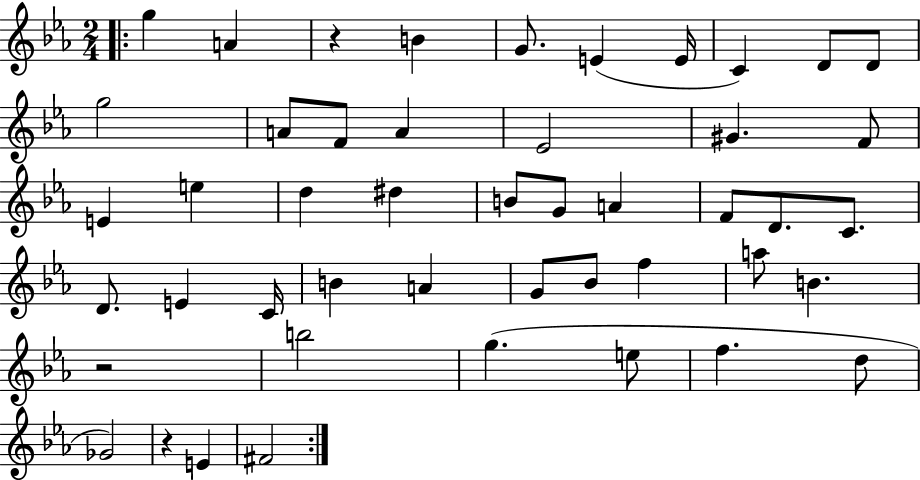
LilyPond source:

{
  \clef treble
  \numericTimeSignature
  \time 2/4
  \key ees \major
  \repeat volta 2 { \bar ".|:" g''4 a'4 | r4 b'4 | g'8. e'4( e'16 | c'4) d'8 d'8 | \break g''2 | a'8 f'8 a'4 | ees'2 | gis'4. f'8 | \break e'4 e''4 | d''4 dis''4 | b'8 g'8 a'4 | f'8 d'8. c'8. | \break d'8. e'4 c'16 | b'4 a'4 | g'8 bes'8 f''4 | a''8 b'4. | \break r2 | b''2 | g''4.( e''8 | f''4. d''8 | \break ges'2) | r4 e'4 | fis'2 | }
}